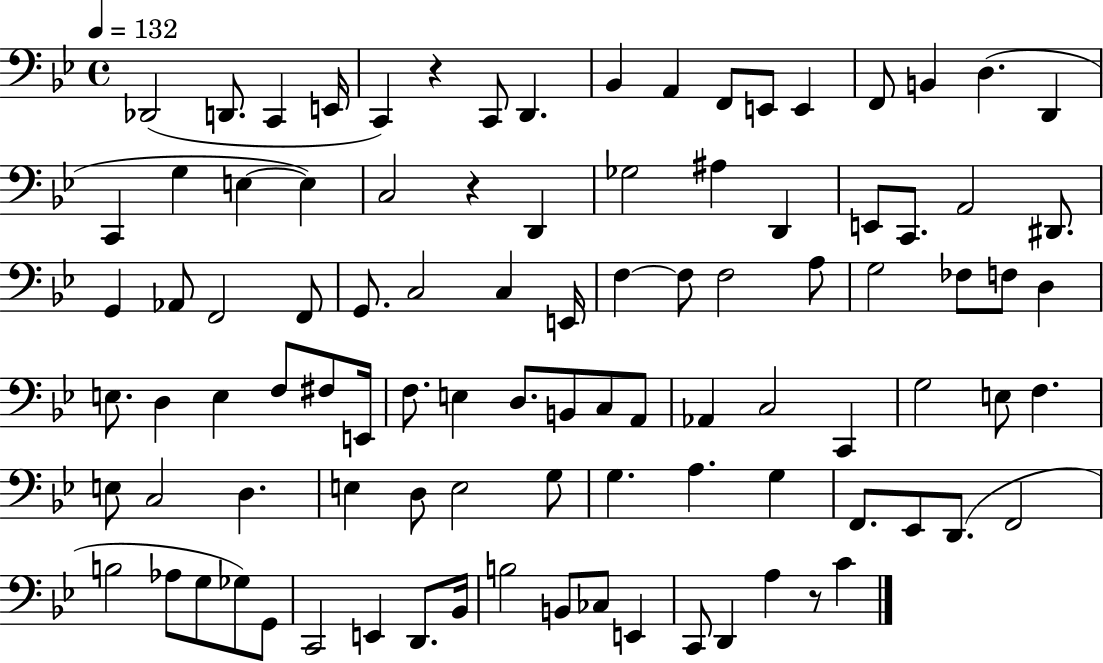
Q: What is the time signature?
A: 4/4